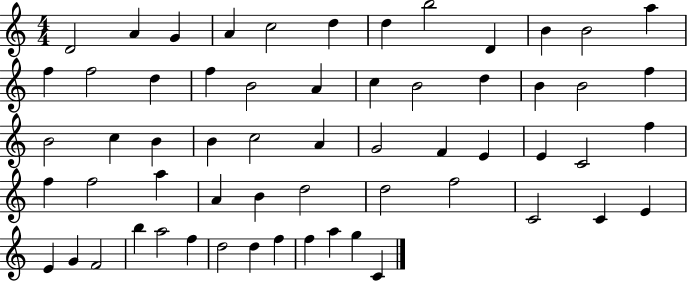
D4/h A4/q G4/q A4/q C5/h D5/q D5/q B5/h D4/q B4/q B4/h A5/q F5/q F5/h D5/q F5/q B4/h A4/q C5/q B4/h D5/q B4/q B4/h F5/q B4/h C5/q B4/q B4/q C5/h A4/q G4/h F4/q E4/q E4/q C4/h F5/q F5/q F5/h A5/q A4/q B4/q D5/h D5/h F5/h C4/h C4/q E4/q E4/q G4/q F4/h B5/q A5/h F5/q D5/h D5/q F5/q F5/q A5/q G5/q C4/q